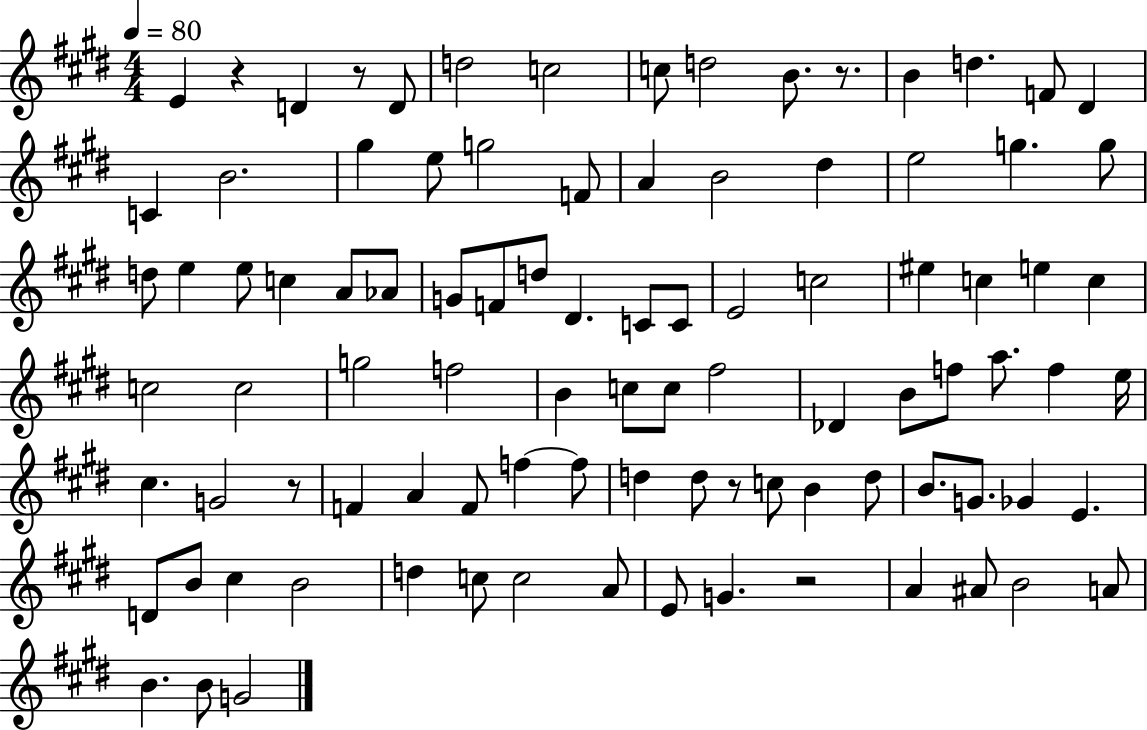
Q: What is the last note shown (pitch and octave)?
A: G4